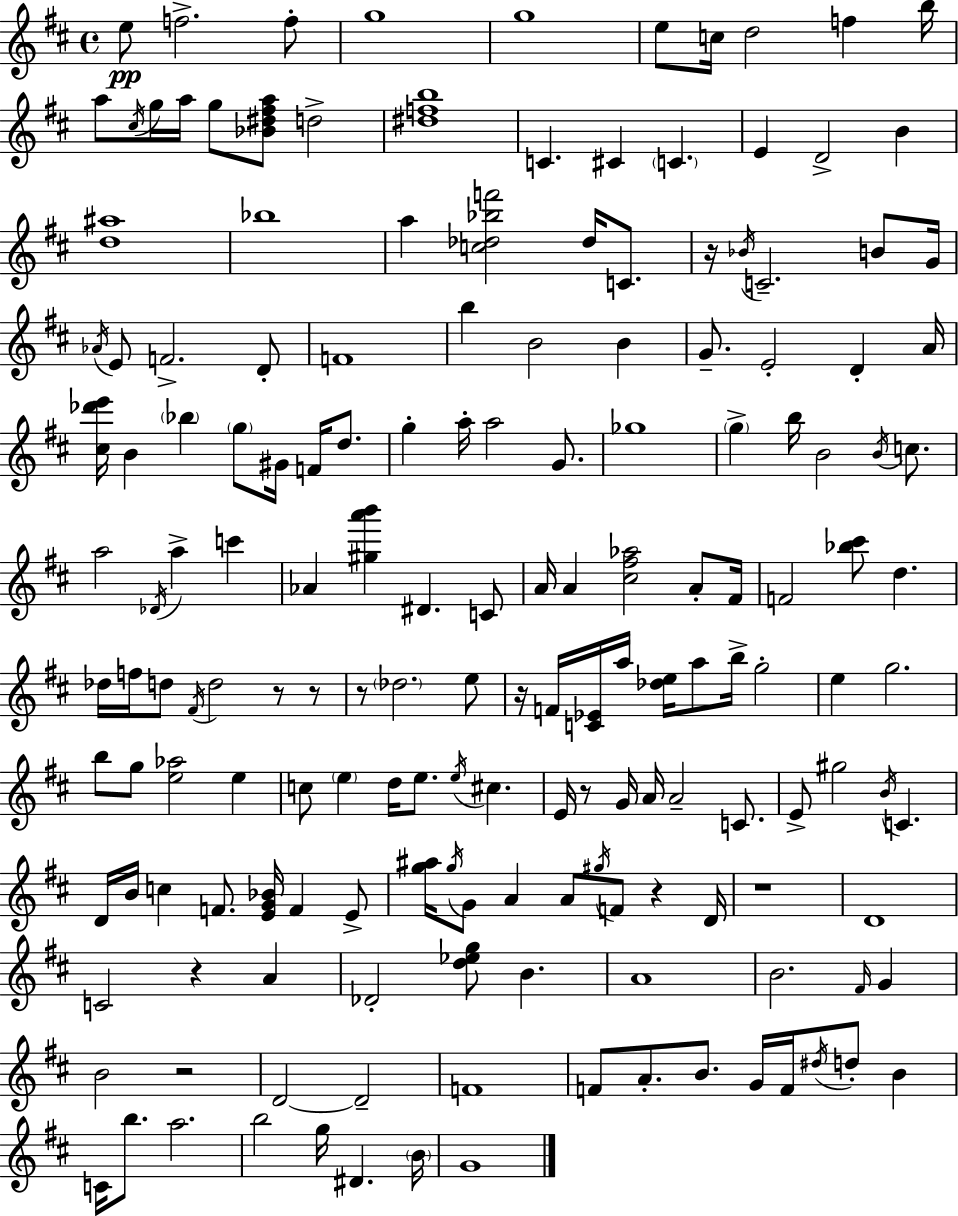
E5/e F5/h. F5/e G5/w G5/w E5/e C5/s D5/h F5/q B5/s A5/e {C#5/s} G5/s A5/s G5/e [Bb4,D#5,F#5,A5]/e D5/h [D#5,F5,B5]/w C4/q. C#4/q C4/q. E4/q D4/h B4/q [D5,A#5]/w Bb5/w A5/q [C5,Db5,Bb5,F6]/h Db5/s C4/e. R/s {Bb4/s} C4/h. B4/e G4/s {Ab4/s} E4/e F4/h. D4/e F4/w B5/q B4/h B4/q G4/e. E4/h D4/q A4/s [C#5,Db6,E6]/s B4/q Bb5/q G5/e G#4/s F4/s D5/e. G5/q A5/s A5/h G4/e. Gb5/w G5/q B5/s B4/h {B4/s} C5/e. A5/h {Db4/s} A5/q C6/q Ab4/q [G#5,A6,B6]/q D#4/q. C4/e A4/s A4/q [C#5,F#5,Ab5]/h A4/e F#4/s F4/h [Bb5,C#6]/e D5/q. Db5/s F5/s D5/e {F#4/s} D5/h R/e R/e R/e Db5/h. E5/e R/s F4/s [C4,Eb4]/s A5/s [Db5,E5]/s A5/e B5/s G5/h E5/q G5/h. B5/e G5/e [E5,Ab5]/h E5/q C5/e E5/q D5/s E5/e. {E5/s} C#5/q. E4/s R/e G4/s A4/s A4/h C4/e. E4/e G#5/h {B4/s} C4/q. D4/s B4/s C5/q F4/e. [E4,G4,Bb4]/s F4/q E4/e [G5,A#5]/s {G5/s} G4/e A4/q A4/e {G#5/s} F4/e R/q D4/s R/w D4/w C4/h R/q A4/q Db4/h [D5,Eb5,G5]/e B4/q. A4/w B4/h. {F#4/s} G4/q B4/h R/h D4/h D4/h F4/w F4/e A4/e. B4/e. G4/s F4/s {D#5/s} D5/e B4/q C4/s B5/e. A5/h. B5/h G5/s D#4/q. B4/s G4/w